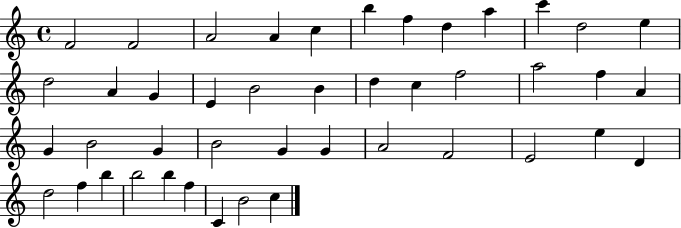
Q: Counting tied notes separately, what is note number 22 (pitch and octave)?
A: A5